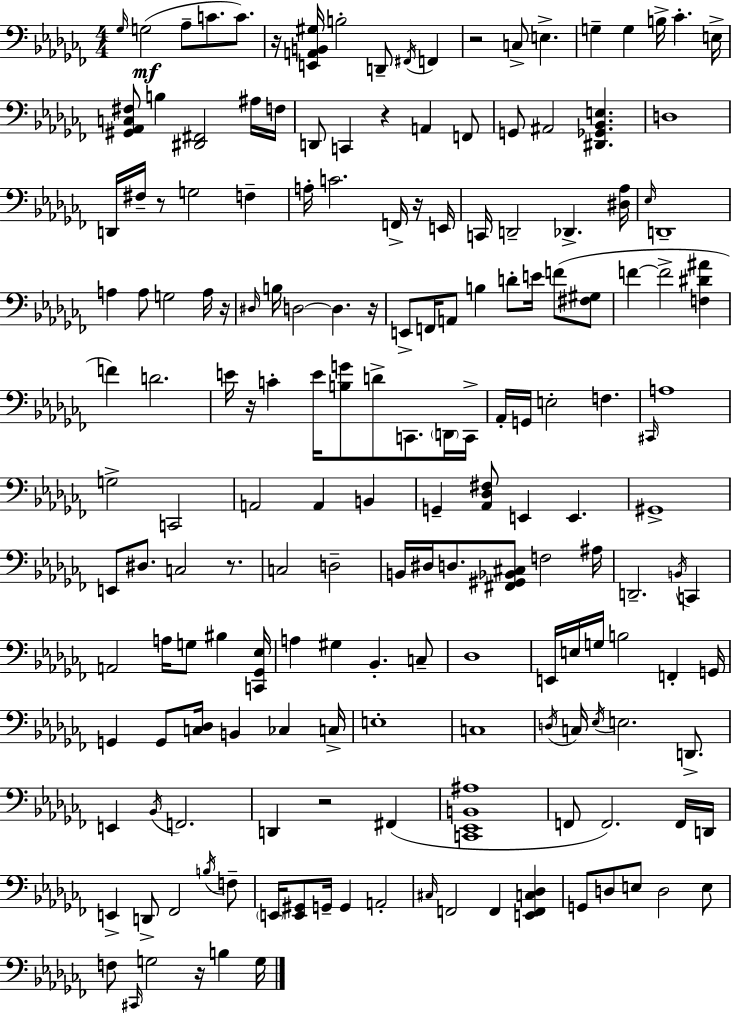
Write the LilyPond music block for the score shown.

{
  \clef bass
  \numericTimeSignature
  \time 4/4
  \key aes \minor
  \grace { ges16 }(\mf g2 aes8-- c'8. c'8.) | r16 <e, a, b, gis>16 b2-. d,8-- \acciaccatura { fis,16 } f,4 | r2 c8-> e4.-> | g4-- g4 b16-> ces'4.-. e16-> | \break <gis, aes, c fis>8 b4 <dis, fis,>2 ais16 f16 | d,8 c,4 r4 a,4 f,8 | g,8 ais,2 <dis, ges, bes, e>4. | d1 | \break d,16 fis16-- r8 g2 f4-- | a16-. c'2. f,16-> r16 e,16 | c,16 d,2-- des,4.-> <dis aes>16 | \grace { ees16 } d,1-- | \break a4 a8 g2 a16 r16 | \grace { dis16 } b16 d2~ d4. r16 | e,8-> f,16 a,8 b4 d'8-. e'16 f'8( <fis gis>8 | f'4~ f'2-> <f dis' ais'>4 | \break f'4) d'2. | e'16 r16 c'4-. e'16 <b g'>8 d'8-> c,8. \parenthesize d,16 c,16-> | aes,16-. g,16 e2-. f4. | \grace { cis,16 } a1 | \break g2-> c,2 | a,2 a,4 b,4 | g,4-- <aes, des fis>8 e,4 e,4. | gis,1-> | \break e,8 dis8. c2 r8. | c2 d2-- | b,16 dis16 d8. <fis, gis, bes, cis>8 f2 ais16 | d,2.-- \acciaccatura { b,16 } c,4 | \break a,2 a16 g8 bis4 <c, ges, ees>16 | a4 gis4 bes,4.-. c8-- | des1 | e,16 e16 g16 b2 f,4-. g,16 | \break g,4 g,8 <c des>16 b,4 ces4 c16-> | e1-. | c1 | \acciaccatura { d16 } c16 \acciaccatura { ees16 } e2. d,8.-> | \break e,4 \acciaccatura { bes,16 } f,2. | d,4 r2 fis,4( | <c, ees, b, ais>1 | f,8 f,2.) f,16 d,16 | \break e,4-> d,8-> fes,2 \acciaccatura { b16 } f8-- | \parenthesize e,16 <e, gis,>8 g,16-- g,4 a,2-. | \grace { cis16 } f,2 f,4 <e, f, c des>4 | g,8 d8 e8 d2 e8 | \break f8 \grace { cis,16 } g2 r16 b4 g16 | \bar "|."
}